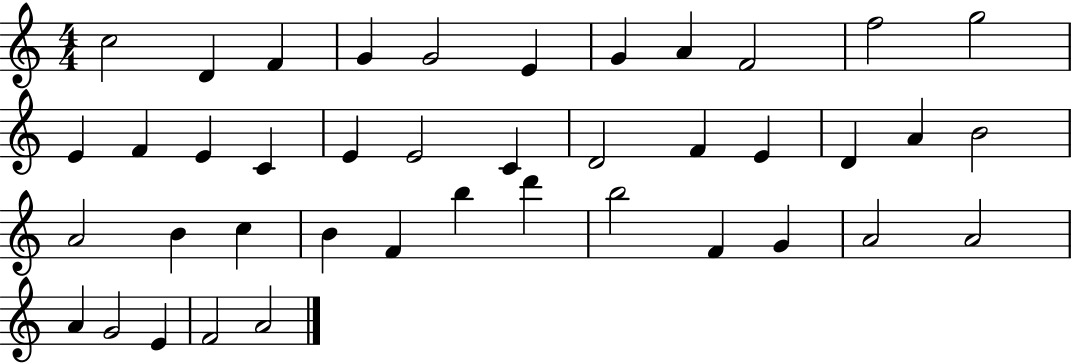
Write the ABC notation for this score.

X:1
T:
M:4/4
L:1/8
K:C
c4 D2 F2 | G2 G4 E2 | G2 A2 F4 | f4 g4 |
E2 F2 E2 C2 | E2 E4 C2 | D4 F2 E2 | D2 A2 B4 |
A4 B2 c2 | B2 F2 b2 d'2 | b4 F2 G2 | A4 A4 |
A2 G4 E2 | F4 A4 |]